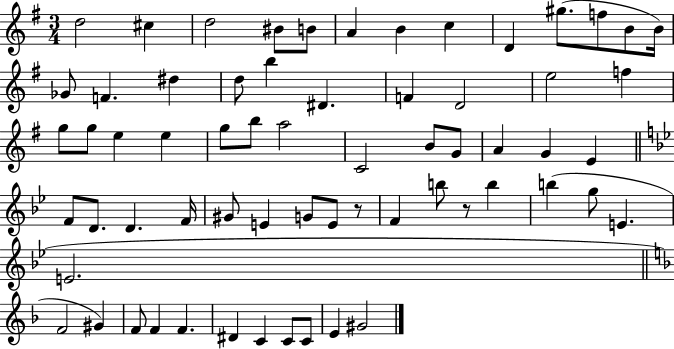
{
  \clef treble
  \numericTimeSignature
  \time 3/4
  \key g \major
  d''2 cis''4 | d''2 bis'8 b'8 | a'4 b'4 c''4 | d'4 gis''8.( f''8 b'8 b'16) | \break ges'8 f'4. dis''4 | d''8 b''4 dis'4. | f'4 d'2 | e''2 f''4 | \break g''8 g''8 e''4 e''4 | g''8 b''8 a''2 | c'2 b'8 g'8 | a'4 g'4 e'4 | \break \bar "||" \break \key bes \major f'8 d'8. d'4. f'16 | gis'8 e'4 g'8 e'8 r8 | f'4 b''8 r8 b''4 | b''4( g''8 e'4. | \break e'2. | \bar "||" \break \key f \major f'2 gis'4) | f'8 f'4 f'4. | dis'4 c'4 c'8 c'8 | e'4 gis'2 | \break \bar "|."
}